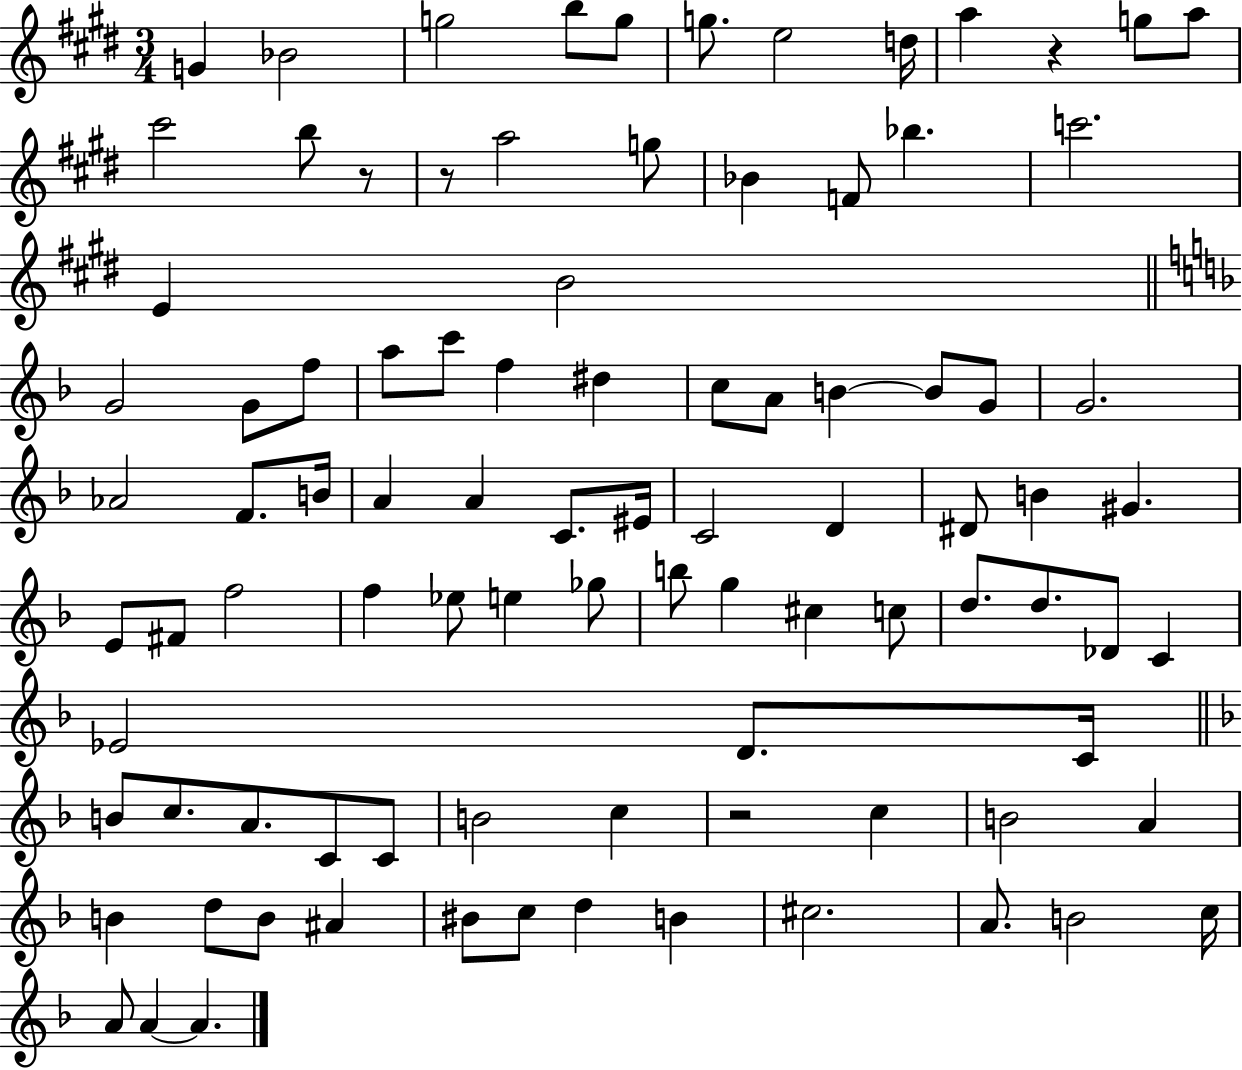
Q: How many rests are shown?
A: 4